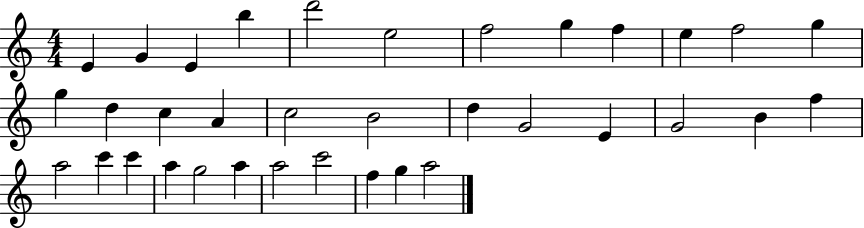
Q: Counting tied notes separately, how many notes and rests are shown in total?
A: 35